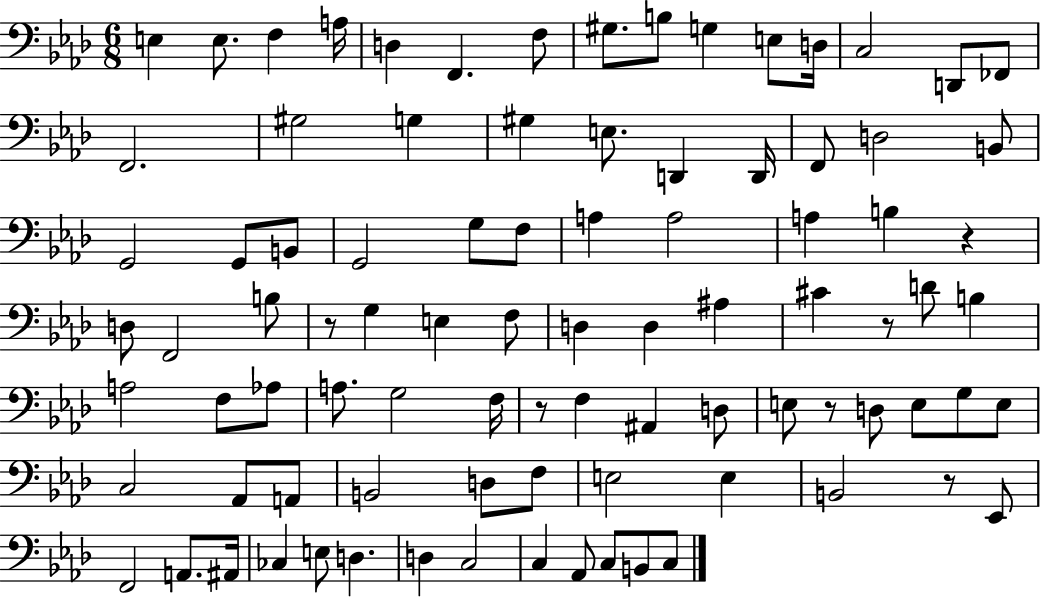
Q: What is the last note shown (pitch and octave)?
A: C3